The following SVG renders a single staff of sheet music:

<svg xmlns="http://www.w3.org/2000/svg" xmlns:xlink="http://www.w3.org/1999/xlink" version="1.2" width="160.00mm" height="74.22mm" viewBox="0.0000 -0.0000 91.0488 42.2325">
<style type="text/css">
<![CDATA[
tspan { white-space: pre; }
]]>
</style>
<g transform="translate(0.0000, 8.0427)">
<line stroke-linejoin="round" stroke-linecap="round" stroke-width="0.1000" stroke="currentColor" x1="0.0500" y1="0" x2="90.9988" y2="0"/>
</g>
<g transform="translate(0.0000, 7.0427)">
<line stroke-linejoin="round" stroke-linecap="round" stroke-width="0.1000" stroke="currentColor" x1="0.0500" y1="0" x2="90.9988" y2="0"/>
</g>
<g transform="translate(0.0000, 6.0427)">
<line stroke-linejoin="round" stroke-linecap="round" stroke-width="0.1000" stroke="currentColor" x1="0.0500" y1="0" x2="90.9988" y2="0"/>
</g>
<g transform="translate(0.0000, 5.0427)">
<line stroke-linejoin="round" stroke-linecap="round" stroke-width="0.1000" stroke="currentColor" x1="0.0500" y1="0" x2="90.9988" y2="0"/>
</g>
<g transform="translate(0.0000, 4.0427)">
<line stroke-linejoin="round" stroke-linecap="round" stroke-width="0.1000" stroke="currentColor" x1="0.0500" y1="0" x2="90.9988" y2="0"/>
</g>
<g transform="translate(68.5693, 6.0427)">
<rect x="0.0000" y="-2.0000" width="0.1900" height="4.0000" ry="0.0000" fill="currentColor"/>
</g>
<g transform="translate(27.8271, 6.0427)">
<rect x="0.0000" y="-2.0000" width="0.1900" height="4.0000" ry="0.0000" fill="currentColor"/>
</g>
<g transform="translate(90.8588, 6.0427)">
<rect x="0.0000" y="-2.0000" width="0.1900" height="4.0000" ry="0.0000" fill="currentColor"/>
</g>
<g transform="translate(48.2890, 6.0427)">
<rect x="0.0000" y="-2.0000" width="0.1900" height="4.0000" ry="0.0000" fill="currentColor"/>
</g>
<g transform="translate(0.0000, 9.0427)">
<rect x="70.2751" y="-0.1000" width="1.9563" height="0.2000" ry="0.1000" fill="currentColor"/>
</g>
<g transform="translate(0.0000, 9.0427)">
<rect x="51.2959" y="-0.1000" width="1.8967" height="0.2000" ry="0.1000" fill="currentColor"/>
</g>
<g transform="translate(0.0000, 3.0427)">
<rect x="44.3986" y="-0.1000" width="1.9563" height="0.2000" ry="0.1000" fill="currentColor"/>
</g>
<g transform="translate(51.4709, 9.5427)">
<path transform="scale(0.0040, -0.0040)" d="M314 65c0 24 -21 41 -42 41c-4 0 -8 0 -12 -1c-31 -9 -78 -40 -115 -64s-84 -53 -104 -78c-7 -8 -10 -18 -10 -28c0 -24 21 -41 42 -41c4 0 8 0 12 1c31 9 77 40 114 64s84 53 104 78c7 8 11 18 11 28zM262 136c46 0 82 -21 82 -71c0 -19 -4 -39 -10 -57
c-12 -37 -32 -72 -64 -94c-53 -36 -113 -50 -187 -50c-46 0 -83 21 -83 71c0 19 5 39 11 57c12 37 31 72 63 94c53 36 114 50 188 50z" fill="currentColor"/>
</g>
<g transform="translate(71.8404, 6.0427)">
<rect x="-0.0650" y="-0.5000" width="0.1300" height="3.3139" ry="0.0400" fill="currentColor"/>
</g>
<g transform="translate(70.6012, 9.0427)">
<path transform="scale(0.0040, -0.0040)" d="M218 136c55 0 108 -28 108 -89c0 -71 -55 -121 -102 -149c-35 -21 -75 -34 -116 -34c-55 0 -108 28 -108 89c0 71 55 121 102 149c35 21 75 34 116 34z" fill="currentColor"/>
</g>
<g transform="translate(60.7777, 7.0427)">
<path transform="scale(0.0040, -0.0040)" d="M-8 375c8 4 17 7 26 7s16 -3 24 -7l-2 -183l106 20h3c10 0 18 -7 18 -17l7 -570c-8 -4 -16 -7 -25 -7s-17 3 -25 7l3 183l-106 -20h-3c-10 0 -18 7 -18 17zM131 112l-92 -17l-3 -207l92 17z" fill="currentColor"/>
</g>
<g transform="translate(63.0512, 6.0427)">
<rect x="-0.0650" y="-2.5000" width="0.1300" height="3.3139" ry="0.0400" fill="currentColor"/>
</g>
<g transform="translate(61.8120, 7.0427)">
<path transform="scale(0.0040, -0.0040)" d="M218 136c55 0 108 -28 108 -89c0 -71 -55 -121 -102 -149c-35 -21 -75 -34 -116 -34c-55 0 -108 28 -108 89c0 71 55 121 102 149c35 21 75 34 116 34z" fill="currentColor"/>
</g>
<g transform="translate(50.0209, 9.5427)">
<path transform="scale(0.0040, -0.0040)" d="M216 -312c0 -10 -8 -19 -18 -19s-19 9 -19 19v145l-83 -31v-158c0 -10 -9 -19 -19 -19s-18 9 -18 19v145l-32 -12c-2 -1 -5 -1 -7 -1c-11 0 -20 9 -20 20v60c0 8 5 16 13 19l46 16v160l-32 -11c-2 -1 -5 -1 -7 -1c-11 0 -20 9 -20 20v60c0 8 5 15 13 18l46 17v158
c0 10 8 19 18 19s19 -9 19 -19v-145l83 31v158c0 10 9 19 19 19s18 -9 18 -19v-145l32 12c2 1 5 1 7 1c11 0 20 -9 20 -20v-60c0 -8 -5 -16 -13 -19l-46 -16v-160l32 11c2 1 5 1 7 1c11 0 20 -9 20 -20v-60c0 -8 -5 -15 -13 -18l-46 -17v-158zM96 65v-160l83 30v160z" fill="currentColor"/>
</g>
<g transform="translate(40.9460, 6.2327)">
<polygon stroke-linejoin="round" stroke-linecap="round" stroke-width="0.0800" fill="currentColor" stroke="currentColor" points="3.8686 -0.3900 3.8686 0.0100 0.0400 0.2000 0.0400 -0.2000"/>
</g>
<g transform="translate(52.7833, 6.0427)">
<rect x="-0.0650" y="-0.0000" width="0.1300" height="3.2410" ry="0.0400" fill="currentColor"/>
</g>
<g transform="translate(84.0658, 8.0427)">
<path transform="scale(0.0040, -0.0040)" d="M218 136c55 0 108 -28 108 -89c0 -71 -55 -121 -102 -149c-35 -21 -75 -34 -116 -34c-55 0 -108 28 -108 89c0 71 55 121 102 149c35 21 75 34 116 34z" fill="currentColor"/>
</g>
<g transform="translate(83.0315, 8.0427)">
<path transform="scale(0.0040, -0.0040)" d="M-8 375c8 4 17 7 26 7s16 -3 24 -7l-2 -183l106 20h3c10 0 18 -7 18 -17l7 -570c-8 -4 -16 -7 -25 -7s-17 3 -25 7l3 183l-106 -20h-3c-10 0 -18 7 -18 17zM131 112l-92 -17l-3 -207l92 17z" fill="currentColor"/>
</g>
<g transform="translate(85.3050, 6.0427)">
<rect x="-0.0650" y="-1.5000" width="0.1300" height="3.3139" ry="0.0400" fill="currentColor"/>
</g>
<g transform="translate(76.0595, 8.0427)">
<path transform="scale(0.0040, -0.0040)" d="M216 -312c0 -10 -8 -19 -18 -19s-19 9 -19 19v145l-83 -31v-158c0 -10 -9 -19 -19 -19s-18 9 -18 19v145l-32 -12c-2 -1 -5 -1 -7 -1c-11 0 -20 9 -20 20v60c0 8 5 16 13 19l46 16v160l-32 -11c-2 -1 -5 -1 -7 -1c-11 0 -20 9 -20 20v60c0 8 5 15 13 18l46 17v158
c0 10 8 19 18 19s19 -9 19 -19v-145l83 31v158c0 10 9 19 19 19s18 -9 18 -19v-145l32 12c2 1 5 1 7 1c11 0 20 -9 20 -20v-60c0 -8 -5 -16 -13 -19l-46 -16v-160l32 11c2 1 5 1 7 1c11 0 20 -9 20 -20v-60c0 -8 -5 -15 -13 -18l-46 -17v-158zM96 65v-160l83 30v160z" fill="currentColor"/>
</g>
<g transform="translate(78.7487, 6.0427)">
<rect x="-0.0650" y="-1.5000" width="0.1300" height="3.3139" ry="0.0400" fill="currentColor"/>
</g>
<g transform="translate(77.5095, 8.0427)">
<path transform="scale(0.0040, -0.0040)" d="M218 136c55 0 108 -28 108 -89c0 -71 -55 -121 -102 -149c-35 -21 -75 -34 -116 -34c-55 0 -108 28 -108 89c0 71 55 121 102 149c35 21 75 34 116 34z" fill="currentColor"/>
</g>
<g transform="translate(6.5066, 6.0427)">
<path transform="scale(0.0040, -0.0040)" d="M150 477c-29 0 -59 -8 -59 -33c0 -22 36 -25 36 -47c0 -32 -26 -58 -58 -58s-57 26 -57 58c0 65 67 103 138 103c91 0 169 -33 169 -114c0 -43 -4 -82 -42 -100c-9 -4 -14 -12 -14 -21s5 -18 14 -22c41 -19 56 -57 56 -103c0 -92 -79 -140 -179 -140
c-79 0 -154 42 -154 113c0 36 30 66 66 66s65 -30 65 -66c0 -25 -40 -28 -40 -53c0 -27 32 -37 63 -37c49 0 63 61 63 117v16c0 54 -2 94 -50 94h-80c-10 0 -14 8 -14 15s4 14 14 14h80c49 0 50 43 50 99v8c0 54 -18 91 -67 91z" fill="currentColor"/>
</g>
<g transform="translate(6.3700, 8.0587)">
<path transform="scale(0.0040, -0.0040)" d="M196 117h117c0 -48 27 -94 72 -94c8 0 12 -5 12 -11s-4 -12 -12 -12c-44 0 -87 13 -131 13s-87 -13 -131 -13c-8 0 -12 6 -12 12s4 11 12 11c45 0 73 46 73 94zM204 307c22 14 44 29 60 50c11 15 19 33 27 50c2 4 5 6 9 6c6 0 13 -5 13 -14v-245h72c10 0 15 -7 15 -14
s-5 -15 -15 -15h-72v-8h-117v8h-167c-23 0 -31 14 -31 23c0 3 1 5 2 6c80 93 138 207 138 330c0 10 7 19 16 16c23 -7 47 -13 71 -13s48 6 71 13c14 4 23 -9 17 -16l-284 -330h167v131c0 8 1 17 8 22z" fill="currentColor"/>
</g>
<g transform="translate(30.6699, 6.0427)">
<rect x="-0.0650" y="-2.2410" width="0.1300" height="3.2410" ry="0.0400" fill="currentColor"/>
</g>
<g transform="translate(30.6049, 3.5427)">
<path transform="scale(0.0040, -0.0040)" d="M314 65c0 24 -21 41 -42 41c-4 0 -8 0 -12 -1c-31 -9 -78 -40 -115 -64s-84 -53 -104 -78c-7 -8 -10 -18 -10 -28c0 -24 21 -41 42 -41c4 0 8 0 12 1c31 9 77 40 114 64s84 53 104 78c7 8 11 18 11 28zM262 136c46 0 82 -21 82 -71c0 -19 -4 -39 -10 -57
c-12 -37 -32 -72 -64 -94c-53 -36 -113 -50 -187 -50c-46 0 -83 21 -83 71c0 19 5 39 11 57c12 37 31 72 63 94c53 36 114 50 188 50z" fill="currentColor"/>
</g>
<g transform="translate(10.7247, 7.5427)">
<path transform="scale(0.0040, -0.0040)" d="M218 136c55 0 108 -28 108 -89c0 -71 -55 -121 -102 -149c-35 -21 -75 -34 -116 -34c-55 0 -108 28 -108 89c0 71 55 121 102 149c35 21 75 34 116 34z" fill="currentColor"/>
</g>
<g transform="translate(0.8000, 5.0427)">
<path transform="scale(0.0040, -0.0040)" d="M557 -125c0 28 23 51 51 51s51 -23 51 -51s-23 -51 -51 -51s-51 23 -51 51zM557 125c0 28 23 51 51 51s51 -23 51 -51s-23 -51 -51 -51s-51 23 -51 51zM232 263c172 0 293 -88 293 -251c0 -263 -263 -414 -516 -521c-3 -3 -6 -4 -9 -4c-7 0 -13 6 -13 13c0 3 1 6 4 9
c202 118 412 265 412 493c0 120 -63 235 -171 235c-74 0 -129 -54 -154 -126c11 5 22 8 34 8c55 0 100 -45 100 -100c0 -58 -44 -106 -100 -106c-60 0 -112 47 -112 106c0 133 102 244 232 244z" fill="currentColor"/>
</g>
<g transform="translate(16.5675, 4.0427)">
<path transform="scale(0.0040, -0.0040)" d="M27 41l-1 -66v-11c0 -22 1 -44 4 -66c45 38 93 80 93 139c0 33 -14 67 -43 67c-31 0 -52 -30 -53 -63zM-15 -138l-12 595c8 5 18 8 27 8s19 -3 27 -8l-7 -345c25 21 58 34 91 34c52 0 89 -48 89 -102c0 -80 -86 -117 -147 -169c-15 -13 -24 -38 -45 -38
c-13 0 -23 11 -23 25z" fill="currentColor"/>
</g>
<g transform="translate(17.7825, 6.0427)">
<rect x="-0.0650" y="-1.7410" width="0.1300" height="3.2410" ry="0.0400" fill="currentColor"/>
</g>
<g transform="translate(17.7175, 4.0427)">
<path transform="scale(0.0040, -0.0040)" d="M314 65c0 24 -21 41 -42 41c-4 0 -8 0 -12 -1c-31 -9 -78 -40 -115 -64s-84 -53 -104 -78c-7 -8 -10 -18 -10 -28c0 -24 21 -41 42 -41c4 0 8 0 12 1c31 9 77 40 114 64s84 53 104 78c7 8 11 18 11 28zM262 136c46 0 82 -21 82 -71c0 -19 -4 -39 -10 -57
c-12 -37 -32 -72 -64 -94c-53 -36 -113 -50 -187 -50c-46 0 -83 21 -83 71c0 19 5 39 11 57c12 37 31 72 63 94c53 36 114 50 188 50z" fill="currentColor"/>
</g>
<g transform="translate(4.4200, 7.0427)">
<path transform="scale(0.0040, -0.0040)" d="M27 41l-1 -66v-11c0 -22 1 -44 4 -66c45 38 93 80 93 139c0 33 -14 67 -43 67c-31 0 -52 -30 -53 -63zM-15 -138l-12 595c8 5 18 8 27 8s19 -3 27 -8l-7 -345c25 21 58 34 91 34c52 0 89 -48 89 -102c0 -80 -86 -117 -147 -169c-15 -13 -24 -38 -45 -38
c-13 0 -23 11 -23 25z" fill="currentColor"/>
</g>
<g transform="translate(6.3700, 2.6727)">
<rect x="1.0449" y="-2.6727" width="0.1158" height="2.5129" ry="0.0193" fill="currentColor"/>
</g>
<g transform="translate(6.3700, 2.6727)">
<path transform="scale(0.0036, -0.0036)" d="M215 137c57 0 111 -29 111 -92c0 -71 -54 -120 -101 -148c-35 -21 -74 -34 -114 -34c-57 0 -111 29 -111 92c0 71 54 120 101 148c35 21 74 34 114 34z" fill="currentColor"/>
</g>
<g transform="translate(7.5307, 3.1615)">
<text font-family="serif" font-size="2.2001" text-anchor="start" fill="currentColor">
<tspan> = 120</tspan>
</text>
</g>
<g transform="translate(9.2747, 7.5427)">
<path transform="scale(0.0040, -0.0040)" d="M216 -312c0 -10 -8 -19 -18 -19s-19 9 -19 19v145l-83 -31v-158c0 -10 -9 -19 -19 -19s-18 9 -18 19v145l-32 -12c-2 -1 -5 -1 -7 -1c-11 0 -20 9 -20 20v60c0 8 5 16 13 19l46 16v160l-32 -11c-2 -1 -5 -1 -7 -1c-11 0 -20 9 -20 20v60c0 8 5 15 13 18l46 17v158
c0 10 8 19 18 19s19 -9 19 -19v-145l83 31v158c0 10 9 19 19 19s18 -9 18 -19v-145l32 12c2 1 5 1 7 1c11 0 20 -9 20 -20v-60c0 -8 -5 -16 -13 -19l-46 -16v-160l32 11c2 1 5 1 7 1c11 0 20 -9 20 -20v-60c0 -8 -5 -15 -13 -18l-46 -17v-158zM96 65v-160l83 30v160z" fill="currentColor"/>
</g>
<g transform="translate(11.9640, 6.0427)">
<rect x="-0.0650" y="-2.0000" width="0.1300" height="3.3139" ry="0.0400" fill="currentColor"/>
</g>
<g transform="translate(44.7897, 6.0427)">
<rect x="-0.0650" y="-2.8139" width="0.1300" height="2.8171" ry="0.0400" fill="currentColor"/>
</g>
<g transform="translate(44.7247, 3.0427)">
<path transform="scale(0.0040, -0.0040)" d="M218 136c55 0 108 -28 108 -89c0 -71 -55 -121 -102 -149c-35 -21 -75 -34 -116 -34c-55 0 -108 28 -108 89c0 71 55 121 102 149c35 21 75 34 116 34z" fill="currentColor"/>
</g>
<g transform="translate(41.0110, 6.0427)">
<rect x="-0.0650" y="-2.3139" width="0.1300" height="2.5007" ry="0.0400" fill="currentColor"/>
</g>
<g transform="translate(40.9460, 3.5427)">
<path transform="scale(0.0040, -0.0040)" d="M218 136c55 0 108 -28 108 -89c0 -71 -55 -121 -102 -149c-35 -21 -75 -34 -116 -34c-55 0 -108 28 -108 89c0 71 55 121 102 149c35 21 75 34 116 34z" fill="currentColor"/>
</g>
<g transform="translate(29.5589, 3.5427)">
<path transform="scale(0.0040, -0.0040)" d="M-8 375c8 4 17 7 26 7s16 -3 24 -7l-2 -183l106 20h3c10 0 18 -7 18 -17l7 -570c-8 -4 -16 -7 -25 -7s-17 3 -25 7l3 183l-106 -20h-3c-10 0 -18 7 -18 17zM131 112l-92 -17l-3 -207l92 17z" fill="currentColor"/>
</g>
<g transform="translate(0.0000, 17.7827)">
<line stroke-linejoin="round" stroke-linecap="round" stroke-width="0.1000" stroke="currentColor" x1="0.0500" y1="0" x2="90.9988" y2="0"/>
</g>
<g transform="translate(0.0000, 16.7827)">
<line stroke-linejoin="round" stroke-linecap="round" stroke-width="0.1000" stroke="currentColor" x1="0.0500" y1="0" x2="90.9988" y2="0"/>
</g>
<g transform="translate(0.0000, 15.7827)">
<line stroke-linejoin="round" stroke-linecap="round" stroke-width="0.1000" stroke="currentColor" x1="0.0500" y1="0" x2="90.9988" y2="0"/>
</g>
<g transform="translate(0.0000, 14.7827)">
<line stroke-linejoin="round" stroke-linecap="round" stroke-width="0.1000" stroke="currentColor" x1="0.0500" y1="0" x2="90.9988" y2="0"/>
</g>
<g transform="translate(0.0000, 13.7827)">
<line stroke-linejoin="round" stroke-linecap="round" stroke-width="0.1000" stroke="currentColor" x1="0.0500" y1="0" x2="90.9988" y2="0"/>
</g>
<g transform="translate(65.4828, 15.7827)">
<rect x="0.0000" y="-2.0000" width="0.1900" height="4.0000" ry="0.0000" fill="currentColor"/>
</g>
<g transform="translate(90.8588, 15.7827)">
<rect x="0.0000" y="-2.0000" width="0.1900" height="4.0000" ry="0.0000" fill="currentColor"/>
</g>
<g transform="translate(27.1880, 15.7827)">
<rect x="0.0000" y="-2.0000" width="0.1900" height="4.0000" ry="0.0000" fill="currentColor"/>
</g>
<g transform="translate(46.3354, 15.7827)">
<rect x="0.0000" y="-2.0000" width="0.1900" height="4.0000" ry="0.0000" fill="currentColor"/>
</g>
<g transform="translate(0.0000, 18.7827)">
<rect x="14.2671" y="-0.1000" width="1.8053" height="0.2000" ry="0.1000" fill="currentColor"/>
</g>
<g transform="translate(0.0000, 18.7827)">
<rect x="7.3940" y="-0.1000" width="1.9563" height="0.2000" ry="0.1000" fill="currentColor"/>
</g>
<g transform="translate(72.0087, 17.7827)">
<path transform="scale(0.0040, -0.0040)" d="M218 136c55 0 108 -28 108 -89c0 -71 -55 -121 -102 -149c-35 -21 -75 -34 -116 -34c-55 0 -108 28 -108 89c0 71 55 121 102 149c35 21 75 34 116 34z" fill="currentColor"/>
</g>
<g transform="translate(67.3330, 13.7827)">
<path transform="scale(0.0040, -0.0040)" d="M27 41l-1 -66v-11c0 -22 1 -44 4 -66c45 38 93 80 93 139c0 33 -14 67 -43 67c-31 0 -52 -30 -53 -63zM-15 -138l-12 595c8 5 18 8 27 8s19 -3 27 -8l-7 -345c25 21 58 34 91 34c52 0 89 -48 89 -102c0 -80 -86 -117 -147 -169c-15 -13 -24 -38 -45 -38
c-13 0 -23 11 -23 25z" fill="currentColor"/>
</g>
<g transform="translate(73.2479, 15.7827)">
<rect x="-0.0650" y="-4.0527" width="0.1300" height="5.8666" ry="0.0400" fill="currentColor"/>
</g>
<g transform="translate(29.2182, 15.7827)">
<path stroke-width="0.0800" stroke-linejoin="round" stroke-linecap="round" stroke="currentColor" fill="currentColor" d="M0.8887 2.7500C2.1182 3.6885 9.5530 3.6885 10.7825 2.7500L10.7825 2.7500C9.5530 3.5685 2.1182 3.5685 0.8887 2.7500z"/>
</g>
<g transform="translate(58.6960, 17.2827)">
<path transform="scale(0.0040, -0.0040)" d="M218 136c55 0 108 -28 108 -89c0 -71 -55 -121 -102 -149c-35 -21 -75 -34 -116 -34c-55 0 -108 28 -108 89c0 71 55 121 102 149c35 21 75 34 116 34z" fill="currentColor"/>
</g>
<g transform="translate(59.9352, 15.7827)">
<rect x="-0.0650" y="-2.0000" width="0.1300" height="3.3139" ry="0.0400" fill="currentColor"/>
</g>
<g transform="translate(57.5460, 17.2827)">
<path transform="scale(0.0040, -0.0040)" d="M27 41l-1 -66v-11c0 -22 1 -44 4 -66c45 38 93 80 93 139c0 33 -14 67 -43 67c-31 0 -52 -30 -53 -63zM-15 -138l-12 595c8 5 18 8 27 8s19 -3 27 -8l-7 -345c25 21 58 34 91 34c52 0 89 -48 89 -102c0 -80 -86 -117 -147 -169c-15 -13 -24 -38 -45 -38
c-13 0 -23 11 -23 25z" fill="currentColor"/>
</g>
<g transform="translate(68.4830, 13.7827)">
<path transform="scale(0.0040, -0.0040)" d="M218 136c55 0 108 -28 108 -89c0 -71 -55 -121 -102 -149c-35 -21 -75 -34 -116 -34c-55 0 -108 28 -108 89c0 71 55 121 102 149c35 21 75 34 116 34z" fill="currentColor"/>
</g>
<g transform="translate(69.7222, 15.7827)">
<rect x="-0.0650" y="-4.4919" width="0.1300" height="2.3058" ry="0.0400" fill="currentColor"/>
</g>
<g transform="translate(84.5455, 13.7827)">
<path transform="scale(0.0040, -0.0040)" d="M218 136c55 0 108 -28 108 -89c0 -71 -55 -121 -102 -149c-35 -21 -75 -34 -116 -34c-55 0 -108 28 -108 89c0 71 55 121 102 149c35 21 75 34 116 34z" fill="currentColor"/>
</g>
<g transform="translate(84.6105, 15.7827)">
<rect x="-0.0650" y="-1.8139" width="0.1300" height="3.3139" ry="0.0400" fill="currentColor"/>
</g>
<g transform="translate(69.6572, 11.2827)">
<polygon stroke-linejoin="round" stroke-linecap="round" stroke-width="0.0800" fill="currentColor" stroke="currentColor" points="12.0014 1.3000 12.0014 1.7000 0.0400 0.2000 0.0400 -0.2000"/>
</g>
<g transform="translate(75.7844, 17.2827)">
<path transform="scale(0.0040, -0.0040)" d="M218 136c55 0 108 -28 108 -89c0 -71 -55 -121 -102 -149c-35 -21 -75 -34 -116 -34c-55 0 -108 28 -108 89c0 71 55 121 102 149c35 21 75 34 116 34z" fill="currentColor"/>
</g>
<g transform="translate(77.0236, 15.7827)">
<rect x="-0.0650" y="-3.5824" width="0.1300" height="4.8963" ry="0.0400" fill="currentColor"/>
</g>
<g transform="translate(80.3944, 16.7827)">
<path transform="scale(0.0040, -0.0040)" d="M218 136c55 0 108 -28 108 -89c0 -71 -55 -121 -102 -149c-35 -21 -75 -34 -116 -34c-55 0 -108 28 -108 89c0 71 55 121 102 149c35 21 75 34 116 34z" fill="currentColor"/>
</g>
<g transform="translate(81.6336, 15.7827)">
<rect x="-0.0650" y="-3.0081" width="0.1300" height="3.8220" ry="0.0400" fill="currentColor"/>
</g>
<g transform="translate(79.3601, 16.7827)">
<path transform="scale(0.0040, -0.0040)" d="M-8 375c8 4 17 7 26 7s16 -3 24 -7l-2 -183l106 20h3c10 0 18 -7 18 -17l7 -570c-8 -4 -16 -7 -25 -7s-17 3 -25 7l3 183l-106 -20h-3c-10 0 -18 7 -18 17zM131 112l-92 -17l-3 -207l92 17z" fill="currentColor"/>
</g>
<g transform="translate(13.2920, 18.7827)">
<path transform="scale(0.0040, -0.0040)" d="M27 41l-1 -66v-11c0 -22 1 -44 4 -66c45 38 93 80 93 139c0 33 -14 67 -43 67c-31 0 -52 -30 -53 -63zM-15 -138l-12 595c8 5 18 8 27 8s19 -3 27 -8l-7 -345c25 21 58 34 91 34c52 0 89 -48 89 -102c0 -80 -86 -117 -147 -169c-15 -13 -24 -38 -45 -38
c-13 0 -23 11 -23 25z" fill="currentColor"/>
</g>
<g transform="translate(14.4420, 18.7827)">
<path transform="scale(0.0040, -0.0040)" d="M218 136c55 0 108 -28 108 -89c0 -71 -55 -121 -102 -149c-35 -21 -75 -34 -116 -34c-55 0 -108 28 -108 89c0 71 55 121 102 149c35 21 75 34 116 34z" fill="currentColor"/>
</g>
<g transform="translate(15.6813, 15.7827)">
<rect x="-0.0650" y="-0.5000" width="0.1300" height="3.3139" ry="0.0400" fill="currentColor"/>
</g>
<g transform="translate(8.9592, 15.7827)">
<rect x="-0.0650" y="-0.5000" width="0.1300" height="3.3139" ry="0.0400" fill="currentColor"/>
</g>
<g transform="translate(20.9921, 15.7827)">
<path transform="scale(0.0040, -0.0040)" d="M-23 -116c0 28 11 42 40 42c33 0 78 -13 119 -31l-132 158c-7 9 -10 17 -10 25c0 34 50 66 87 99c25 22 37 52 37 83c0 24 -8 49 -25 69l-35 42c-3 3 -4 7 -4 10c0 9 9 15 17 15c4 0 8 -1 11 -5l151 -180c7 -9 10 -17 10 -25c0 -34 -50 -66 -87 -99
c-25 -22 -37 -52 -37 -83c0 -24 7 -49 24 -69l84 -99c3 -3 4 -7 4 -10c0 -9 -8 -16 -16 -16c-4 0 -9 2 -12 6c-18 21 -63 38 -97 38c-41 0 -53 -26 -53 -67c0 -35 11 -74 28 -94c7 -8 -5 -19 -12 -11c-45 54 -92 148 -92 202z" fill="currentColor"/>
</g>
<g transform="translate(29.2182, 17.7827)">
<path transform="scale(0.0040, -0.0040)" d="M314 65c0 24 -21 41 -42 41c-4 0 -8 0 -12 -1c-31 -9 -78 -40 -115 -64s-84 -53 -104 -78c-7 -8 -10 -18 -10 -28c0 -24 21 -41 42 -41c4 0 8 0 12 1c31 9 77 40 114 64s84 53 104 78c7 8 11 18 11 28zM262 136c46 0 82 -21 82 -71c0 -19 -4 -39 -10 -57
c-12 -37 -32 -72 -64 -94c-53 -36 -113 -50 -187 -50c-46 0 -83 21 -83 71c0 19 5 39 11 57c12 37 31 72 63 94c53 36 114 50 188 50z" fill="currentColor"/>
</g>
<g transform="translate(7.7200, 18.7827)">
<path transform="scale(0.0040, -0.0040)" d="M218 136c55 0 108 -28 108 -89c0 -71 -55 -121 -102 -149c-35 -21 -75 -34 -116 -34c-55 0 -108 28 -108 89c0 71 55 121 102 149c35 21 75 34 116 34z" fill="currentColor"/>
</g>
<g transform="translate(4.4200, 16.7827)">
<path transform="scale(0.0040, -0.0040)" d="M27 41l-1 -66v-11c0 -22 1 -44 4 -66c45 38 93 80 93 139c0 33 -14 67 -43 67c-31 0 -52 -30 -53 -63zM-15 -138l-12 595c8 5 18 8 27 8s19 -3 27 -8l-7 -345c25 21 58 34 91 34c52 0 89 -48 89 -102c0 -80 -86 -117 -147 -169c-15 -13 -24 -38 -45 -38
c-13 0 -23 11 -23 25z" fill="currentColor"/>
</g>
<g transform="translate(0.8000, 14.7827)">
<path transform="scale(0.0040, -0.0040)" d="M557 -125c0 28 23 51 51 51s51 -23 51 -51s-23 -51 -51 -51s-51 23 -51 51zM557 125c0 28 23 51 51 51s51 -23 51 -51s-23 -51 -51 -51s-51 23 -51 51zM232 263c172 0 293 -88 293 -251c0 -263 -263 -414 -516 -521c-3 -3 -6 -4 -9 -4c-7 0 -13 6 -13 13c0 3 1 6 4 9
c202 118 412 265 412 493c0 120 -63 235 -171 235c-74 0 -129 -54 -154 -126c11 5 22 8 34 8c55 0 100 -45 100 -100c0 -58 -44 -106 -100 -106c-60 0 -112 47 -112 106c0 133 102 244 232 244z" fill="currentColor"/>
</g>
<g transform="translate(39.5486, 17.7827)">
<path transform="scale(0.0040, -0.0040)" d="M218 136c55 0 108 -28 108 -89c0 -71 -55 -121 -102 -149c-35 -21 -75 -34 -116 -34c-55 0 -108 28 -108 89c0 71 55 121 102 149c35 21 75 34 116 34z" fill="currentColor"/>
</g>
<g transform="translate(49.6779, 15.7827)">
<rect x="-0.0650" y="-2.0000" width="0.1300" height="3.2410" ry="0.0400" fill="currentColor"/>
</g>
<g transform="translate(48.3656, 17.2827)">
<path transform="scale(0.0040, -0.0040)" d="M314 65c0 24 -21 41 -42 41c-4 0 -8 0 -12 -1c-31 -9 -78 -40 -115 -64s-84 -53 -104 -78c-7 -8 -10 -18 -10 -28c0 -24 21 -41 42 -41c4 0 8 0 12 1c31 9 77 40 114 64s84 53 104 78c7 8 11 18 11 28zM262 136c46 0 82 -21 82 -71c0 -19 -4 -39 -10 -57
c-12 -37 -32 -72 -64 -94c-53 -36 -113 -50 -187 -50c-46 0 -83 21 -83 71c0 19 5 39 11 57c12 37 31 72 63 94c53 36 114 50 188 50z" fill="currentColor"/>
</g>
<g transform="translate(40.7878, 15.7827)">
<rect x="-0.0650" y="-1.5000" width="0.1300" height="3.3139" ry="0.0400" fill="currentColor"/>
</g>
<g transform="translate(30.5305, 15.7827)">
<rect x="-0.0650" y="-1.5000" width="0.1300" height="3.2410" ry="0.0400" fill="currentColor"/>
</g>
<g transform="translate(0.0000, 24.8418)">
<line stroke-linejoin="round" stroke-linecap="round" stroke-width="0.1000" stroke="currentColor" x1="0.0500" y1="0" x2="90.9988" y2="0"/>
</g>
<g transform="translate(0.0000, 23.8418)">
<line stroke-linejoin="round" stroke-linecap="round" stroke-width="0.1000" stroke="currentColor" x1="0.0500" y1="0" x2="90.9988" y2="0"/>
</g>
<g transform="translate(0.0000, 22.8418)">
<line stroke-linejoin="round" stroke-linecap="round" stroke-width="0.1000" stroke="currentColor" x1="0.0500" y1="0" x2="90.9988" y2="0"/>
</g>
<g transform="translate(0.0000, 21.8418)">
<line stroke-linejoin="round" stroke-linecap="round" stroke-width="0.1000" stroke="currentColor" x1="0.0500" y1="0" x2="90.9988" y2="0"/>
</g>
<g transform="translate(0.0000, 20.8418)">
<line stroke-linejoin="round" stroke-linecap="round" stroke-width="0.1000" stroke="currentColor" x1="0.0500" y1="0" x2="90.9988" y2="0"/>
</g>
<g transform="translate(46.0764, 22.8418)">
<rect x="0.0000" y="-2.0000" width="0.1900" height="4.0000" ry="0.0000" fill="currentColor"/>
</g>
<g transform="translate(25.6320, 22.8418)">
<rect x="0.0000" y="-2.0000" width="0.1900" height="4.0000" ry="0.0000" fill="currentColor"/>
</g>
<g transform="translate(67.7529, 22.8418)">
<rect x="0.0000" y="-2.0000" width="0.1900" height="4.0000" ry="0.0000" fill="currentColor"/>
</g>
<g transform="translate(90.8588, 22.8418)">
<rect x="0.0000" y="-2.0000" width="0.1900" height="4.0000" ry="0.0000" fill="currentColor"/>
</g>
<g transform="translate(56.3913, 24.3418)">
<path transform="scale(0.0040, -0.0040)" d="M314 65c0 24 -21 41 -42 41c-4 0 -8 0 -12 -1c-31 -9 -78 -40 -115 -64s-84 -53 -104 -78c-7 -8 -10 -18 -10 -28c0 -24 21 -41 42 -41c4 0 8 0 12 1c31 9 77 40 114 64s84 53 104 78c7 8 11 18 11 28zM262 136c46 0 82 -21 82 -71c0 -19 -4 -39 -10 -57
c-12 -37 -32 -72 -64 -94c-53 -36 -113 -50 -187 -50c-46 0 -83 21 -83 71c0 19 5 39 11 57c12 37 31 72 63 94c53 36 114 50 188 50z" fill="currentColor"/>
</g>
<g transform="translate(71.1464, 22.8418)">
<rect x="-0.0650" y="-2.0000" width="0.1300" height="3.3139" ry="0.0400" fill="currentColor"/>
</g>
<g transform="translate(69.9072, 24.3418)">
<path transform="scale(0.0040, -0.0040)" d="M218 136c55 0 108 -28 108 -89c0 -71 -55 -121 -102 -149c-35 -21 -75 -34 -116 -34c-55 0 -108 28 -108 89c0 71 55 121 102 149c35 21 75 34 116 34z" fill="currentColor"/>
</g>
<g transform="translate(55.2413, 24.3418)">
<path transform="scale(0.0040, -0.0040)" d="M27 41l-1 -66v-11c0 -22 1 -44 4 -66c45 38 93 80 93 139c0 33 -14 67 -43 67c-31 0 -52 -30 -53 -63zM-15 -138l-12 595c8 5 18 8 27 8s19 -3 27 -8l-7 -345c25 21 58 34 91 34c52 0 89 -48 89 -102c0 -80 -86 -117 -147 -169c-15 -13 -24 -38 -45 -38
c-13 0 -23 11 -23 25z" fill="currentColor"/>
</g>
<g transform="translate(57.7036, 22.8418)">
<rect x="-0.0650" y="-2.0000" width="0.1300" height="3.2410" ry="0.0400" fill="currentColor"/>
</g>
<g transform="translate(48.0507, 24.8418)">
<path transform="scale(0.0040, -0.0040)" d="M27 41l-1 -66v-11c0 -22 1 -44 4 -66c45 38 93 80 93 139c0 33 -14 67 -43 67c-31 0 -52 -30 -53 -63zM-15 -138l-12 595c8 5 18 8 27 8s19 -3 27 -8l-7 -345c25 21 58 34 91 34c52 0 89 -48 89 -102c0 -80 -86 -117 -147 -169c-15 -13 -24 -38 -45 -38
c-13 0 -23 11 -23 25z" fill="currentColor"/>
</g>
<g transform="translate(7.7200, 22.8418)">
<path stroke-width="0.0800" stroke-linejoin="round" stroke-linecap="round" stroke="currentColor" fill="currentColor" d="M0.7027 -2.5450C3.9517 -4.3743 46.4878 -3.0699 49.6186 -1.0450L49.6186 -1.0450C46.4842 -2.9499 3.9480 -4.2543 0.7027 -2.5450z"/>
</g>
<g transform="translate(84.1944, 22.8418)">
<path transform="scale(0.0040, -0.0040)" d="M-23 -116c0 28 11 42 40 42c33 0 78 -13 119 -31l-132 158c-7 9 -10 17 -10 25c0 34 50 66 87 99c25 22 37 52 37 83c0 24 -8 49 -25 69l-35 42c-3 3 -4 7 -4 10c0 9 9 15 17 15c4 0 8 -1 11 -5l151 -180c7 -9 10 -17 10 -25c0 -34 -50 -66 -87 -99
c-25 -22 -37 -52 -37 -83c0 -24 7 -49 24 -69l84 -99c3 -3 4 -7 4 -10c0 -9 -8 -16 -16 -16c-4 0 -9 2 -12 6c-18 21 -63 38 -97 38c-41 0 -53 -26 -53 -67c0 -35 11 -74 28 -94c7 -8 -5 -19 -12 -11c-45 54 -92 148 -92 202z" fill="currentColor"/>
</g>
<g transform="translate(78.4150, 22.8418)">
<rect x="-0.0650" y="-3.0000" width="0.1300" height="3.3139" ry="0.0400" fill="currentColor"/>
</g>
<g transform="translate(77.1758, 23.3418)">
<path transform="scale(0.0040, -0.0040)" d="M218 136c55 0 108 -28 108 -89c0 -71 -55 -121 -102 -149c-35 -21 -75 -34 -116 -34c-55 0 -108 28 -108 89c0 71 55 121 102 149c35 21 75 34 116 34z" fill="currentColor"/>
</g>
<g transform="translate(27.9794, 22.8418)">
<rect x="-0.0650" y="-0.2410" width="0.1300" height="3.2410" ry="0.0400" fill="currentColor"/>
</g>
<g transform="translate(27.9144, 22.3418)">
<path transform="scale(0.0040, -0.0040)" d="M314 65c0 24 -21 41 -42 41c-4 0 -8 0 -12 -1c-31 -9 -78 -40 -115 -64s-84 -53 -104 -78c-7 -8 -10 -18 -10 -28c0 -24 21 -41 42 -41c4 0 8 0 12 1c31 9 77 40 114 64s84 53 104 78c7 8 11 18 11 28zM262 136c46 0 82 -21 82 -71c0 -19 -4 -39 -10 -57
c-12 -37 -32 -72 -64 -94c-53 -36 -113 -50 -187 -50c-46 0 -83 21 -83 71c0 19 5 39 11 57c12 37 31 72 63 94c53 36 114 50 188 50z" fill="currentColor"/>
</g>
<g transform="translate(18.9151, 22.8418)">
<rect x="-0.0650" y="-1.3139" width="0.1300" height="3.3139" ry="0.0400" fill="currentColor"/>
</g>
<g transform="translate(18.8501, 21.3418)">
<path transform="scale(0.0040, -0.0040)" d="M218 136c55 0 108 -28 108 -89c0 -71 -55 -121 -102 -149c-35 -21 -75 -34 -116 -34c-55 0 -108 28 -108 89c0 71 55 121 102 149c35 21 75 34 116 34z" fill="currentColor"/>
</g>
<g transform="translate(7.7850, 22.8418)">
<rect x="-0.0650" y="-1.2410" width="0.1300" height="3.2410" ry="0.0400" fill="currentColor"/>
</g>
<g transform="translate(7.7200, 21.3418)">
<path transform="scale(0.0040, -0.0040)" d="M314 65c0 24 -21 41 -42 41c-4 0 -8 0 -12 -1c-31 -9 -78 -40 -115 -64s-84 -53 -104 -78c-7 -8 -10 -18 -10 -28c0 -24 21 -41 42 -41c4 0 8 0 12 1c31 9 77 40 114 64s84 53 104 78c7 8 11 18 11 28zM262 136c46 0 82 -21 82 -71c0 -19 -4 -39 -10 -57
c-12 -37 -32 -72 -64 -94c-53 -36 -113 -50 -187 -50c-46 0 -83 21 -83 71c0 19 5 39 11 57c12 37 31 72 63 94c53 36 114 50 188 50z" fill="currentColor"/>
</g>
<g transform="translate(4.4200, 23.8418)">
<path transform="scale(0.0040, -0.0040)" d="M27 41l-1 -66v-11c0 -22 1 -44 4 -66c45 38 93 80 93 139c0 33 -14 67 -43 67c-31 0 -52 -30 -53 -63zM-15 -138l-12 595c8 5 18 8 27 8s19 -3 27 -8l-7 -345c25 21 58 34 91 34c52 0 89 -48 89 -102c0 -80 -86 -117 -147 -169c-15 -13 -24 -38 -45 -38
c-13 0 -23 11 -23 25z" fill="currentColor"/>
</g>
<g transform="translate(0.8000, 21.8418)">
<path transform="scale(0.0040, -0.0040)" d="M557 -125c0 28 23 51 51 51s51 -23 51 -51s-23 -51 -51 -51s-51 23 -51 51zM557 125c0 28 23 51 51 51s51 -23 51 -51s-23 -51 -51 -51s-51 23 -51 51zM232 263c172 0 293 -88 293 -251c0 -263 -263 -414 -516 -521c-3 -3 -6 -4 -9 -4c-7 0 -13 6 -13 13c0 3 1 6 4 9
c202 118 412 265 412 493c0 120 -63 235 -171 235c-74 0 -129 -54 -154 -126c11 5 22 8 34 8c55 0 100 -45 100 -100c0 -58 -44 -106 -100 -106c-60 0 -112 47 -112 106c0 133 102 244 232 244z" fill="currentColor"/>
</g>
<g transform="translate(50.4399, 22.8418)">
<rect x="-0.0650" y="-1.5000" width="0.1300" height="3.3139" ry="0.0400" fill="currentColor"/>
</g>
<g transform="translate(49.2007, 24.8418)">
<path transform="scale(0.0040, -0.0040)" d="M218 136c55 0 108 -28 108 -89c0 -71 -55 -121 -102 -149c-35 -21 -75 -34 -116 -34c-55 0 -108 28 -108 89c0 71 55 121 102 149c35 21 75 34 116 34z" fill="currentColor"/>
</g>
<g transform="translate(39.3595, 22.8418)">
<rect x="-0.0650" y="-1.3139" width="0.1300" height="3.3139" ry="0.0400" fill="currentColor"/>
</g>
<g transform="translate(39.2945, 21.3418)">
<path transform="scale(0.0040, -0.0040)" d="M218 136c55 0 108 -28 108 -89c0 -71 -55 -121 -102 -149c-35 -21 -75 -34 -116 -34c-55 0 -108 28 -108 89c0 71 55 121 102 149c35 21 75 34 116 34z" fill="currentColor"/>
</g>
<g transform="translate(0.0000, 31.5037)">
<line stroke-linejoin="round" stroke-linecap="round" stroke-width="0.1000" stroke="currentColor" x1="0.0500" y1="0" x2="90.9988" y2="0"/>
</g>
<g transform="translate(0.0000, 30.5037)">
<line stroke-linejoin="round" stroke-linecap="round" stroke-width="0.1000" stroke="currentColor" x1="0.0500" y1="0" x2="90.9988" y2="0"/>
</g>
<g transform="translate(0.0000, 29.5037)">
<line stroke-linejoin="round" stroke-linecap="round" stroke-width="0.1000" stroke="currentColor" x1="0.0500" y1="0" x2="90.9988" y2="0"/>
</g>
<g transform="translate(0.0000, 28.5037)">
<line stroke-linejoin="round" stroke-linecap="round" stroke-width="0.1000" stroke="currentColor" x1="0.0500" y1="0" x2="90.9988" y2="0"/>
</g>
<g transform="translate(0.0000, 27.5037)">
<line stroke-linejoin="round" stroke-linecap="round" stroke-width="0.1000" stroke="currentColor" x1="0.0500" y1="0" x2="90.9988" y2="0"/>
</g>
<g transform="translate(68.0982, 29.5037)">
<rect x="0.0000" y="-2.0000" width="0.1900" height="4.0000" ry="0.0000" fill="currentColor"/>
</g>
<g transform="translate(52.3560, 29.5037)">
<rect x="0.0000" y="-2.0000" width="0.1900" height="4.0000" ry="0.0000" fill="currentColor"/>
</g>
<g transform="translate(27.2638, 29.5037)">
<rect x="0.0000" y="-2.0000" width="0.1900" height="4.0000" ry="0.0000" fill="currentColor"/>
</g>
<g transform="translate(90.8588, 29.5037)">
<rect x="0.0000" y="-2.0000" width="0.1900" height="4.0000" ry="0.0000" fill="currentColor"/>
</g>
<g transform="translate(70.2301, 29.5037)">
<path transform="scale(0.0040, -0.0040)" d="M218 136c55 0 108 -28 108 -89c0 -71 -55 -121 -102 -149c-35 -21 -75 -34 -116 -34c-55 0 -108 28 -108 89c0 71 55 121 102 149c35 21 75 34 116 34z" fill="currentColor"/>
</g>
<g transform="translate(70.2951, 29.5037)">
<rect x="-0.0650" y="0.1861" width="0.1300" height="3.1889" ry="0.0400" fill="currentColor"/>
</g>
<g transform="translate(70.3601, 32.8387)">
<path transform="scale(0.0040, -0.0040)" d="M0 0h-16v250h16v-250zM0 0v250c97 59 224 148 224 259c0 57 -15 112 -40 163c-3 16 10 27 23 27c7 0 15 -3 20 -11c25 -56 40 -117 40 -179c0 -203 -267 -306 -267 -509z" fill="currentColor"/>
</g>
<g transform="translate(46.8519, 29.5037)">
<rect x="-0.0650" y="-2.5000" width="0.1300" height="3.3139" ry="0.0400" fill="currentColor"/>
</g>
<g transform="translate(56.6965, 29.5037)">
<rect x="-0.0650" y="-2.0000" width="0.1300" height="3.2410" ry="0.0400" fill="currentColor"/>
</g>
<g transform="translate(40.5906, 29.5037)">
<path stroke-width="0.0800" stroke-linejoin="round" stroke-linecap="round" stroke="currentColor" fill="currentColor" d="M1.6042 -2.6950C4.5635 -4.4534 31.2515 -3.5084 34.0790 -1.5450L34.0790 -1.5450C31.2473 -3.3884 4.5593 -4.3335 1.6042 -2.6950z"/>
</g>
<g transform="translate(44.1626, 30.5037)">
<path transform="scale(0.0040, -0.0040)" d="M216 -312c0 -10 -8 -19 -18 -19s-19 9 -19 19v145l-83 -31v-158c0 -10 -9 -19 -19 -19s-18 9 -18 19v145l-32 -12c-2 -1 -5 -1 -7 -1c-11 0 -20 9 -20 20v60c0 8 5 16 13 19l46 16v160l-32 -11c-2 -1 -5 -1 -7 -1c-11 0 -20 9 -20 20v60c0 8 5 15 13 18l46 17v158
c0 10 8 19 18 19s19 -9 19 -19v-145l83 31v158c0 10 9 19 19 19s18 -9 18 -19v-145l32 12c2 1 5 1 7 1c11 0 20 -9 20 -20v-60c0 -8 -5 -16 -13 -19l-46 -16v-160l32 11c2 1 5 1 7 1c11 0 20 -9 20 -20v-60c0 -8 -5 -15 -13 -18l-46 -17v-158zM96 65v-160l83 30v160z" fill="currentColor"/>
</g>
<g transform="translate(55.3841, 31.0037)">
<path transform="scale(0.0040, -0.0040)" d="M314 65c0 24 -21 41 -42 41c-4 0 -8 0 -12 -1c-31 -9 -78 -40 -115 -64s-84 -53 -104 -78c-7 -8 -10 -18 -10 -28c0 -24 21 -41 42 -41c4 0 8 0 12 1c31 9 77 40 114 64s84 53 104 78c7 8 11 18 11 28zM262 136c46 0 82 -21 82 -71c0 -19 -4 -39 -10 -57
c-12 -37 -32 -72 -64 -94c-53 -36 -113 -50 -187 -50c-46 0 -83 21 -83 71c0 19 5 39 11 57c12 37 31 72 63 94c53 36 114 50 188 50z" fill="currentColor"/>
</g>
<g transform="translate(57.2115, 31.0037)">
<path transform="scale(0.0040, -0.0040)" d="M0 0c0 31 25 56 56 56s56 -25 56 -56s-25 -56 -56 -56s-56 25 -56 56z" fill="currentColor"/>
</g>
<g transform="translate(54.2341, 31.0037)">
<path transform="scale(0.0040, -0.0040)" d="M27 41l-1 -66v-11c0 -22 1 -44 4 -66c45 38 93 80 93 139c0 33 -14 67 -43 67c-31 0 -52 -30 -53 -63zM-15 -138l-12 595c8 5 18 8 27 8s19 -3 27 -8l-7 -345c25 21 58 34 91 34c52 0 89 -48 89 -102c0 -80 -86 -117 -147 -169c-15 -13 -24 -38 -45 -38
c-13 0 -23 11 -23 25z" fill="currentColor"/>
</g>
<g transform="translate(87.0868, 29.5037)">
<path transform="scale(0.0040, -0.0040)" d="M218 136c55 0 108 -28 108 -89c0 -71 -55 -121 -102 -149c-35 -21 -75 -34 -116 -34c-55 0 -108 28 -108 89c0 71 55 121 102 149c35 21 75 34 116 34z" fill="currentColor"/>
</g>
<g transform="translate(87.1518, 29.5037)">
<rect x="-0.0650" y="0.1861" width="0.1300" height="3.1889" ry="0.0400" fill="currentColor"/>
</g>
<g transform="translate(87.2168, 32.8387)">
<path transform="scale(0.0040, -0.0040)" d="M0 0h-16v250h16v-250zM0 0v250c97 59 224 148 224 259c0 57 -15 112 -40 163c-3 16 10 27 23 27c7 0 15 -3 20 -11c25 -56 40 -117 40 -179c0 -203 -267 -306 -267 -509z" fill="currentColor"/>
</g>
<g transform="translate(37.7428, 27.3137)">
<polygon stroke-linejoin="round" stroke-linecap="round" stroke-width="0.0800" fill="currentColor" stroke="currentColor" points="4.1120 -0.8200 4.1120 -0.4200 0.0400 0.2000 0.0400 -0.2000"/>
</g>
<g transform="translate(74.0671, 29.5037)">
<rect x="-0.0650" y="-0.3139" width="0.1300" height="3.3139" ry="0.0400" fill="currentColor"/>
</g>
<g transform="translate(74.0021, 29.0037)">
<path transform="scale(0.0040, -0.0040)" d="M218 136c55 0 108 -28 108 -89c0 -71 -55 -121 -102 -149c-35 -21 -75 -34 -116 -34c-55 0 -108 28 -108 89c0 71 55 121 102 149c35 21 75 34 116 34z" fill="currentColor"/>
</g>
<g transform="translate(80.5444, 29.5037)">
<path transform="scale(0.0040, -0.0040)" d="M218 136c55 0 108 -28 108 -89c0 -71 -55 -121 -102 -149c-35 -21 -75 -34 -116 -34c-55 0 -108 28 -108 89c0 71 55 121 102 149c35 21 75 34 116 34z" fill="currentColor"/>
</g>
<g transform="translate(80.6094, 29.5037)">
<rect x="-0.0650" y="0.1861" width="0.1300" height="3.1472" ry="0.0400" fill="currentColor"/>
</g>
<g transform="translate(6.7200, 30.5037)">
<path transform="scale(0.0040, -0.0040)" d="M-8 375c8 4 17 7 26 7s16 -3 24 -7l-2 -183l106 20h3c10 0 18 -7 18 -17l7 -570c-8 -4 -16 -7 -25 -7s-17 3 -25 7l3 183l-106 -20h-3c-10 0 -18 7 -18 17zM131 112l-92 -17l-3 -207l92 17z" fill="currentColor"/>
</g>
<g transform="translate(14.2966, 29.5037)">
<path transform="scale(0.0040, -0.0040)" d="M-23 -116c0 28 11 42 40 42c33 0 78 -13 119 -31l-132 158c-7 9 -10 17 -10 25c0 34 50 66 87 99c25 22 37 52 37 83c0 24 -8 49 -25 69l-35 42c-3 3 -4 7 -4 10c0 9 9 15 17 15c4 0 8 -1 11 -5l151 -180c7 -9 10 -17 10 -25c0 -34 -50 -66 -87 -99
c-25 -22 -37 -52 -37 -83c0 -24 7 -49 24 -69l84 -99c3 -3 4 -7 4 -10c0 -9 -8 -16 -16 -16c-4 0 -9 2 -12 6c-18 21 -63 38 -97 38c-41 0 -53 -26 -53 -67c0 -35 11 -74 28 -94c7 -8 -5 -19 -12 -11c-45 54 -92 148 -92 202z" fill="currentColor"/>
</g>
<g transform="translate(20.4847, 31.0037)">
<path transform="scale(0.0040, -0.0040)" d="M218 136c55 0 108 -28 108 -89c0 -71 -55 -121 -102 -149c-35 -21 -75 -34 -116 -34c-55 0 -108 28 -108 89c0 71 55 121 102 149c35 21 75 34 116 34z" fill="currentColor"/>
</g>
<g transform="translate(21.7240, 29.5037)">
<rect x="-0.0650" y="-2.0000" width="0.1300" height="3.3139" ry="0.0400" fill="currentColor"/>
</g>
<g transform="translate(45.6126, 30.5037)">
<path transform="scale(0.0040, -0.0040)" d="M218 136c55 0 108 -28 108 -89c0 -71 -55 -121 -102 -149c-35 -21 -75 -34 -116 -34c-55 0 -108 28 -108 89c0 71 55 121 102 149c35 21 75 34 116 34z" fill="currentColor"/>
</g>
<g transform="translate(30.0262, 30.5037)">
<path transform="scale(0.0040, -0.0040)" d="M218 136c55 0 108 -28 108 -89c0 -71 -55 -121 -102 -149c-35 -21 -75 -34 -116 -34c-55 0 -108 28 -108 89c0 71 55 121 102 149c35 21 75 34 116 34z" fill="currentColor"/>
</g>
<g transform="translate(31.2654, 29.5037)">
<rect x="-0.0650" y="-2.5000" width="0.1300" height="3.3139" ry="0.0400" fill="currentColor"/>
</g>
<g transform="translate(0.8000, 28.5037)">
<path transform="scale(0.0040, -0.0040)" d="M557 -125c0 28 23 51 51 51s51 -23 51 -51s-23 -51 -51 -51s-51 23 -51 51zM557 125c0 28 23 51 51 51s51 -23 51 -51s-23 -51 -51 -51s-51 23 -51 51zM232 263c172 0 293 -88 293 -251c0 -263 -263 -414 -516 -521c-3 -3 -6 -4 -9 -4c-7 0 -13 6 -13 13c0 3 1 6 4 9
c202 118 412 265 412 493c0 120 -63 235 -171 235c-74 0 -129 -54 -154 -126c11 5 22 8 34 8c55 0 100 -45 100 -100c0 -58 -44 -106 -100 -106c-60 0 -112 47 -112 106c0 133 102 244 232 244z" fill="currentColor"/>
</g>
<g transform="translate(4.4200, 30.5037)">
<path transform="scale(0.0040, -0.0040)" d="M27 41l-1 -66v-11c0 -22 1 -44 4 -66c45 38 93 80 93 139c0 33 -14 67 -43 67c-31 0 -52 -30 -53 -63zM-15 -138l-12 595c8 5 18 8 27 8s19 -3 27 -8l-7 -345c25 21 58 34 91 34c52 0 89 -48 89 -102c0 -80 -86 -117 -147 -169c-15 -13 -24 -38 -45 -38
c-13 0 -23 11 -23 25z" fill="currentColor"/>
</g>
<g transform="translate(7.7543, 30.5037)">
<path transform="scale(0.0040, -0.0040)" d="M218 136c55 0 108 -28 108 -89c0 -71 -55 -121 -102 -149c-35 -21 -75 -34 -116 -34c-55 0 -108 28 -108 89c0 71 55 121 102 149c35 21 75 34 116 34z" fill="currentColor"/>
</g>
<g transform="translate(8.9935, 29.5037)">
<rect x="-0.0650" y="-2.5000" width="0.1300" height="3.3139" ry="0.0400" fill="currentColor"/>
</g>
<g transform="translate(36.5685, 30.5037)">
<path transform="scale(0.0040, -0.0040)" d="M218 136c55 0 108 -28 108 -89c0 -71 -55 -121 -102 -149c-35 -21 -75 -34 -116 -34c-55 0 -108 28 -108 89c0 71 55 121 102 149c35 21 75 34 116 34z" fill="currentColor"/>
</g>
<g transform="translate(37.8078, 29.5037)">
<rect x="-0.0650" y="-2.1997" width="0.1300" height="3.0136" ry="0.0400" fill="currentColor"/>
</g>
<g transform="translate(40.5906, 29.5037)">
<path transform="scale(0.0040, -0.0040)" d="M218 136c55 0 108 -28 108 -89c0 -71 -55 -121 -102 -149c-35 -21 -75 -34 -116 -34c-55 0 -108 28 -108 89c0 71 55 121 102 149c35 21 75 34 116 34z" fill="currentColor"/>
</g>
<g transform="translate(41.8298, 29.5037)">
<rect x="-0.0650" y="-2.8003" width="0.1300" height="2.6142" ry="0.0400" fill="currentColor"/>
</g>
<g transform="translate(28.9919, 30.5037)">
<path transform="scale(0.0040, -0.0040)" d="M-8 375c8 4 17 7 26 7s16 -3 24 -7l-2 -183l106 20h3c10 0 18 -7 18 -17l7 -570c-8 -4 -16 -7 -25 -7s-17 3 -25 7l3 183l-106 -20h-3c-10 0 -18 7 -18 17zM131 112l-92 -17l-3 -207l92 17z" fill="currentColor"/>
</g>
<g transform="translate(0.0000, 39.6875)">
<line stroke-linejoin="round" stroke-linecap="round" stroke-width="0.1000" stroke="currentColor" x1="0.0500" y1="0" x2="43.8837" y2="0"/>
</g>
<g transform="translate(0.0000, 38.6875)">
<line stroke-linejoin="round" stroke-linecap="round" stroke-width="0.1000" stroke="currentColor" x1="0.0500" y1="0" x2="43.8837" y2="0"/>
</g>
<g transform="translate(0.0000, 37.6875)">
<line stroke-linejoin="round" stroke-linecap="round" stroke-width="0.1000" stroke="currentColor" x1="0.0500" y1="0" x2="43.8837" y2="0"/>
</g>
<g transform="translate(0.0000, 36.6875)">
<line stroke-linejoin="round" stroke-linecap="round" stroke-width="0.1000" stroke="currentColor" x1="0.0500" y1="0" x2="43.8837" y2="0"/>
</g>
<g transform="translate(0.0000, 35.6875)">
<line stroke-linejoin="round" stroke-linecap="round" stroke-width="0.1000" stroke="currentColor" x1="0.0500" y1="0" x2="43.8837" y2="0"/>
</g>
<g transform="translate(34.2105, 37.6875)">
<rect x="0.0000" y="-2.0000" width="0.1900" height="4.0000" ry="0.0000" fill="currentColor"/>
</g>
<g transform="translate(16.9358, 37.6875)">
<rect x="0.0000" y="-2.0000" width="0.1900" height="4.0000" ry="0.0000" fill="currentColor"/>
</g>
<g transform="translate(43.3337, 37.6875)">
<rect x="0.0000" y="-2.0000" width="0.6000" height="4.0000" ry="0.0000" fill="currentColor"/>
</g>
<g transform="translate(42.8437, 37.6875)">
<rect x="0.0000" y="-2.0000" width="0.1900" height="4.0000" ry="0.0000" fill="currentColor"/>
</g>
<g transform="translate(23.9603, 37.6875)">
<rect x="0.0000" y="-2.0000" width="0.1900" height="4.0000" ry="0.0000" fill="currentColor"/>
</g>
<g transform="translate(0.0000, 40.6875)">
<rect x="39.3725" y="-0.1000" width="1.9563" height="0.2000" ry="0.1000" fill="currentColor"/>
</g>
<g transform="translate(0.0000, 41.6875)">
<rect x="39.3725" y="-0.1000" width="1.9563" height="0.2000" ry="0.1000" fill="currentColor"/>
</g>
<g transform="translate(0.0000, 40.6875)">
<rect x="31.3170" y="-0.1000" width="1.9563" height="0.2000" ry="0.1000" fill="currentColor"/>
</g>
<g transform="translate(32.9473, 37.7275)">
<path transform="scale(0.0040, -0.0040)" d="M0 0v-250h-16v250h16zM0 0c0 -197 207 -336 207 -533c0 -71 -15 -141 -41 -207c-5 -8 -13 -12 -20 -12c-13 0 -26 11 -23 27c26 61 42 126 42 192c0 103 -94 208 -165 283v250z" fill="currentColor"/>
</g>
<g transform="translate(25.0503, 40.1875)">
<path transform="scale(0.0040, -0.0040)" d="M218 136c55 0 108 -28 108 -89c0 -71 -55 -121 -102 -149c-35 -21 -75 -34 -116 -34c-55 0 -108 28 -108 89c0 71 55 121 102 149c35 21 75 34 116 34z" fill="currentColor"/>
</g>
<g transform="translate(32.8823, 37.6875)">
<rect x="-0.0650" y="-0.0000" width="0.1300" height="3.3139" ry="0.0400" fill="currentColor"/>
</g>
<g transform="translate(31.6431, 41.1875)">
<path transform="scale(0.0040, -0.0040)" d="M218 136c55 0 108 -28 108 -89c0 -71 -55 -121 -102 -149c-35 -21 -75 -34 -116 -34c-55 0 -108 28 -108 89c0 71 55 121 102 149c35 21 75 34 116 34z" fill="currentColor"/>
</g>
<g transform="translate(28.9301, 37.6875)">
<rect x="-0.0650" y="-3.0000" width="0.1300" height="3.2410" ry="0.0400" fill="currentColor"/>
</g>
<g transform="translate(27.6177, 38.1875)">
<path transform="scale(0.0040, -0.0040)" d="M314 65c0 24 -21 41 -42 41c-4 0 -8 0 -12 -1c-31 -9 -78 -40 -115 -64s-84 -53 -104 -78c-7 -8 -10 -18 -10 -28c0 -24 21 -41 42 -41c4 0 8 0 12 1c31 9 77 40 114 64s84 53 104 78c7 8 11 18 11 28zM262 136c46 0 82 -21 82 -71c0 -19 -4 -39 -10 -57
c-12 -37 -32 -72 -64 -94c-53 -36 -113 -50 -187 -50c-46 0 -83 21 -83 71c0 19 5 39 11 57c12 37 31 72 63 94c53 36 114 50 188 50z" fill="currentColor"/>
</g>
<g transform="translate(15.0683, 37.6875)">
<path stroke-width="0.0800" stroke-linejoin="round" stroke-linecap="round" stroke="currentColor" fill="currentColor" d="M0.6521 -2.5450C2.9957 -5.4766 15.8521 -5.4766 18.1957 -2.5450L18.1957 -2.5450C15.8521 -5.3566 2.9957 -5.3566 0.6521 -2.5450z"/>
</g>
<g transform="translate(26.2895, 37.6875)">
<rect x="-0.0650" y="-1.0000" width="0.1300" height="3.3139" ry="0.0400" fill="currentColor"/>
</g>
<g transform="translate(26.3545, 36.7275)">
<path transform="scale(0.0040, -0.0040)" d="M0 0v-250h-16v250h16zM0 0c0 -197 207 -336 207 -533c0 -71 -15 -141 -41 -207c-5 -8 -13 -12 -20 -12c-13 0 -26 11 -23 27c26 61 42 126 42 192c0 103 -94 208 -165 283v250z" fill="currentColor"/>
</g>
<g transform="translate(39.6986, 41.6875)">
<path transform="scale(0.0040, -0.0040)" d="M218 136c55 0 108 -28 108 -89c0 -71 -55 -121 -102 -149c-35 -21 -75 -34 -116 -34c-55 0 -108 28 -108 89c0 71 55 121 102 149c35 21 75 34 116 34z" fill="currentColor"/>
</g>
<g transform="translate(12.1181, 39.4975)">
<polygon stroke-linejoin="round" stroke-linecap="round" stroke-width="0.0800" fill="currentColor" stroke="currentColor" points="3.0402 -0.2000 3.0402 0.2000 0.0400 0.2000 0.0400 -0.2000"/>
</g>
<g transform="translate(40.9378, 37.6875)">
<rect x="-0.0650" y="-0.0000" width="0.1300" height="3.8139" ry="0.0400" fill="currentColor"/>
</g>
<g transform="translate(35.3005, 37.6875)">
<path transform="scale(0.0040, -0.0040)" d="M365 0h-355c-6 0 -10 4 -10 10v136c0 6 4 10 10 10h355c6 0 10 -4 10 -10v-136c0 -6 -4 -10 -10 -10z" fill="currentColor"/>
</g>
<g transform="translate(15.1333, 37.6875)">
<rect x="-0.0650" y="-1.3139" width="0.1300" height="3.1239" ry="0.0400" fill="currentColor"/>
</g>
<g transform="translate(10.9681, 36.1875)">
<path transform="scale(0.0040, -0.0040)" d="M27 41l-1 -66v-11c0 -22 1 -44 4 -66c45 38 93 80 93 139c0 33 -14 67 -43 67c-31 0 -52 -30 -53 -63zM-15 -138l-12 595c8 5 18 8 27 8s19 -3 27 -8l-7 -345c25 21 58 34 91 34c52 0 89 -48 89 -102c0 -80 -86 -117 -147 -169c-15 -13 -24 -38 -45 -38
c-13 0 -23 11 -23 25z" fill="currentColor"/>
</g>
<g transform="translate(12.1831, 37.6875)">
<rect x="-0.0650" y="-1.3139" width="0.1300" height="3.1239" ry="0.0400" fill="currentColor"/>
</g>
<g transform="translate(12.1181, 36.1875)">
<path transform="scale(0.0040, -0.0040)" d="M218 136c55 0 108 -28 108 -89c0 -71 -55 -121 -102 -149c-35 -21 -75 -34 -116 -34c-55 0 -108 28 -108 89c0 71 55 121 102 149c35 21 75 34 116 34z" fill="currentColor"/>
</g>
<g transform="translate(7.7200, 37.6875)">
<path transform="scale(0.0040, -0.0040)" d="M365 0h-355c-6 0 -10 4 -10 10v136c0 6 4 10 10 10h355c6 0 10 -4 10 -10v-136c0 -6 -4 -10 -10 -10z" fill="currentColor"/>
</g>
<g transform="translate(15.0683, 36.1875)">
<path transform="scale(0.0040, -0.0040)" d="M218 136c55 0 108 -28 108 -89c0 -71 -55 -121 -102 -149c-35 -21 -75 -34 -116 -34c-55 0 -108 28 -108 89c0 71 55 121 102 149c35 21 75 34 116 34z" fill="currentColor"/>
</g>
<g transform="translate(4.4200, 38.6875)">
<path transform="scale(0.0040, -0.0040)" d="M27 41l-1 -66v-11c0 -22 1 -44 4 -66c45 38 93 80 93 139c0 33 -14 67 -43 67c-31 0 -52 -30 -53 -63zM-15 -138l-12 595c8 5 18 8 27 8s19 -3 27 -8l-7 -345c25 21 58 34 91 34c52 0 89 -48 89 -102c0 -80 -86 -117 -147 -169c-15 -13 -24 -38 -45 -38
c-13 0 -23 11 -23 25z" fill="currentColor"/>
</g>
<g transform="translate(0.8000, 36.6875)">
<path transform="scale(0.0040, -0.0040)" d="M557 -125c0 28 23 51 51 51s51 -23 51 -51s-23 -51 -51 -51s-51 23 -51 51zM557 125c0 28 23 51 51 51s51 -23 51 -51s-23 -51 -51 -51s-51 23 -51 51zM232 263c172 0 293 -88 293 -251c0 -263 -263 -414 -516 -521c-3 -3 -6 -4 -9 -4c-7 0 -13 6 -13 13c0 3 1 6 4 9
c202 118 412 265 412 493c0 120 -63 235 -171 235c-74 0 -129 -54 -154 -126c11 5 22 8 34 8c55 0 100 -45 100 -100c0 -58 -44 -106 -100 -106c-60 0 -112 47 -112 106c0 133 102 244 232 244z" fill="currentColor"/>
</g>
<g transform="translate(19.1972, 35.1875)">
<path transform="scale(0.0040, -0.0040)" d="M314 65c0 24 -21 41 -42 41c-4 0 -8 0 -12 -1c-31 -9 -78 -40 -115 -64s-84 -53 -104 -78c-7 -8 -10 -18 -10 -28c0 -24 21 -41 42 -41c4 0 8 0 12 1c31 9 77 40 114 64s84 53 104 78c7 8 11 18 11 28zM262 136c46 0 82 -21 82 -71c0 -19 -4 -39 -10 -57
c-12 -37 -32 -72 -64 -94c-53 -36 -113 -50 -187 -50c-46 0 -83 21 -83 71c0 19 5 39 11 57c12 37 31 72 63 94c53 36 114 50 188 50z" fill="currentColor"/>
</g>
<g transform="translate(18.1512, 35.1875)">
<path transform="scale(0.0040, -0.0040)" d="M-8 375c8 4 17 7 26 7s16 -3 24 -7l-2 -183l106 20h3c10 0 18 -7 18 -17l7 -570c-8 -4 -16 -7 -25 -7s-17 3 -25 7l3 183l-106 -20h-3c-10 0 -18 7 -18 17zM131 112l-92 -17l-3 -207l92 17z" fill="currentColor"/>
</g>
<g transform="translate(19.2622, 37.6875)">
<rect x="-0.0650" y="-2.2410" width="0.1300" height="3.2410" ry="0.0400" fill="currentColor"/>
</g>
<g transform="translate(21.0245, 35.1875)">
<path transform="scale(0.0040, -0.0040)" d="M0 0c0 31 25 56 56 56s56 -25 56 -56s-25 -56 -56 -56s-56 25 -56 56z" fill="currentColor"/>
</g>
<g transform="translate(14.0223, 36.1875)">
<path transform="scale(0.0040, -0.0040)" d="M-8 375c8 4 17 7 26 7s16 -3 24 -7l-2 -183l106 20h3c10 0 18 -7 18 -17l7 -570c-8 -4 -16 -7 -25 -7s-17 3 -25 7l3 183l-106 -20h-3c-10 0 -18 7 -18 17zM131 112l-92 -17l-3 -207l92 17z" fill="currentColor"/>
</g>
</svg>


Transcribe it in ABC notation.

X:1
T:
M:3/4
L:1/8
Q:1/4=120
K:F clef=bass
^A,,2 _A,4 | =B,4 =B, C | ^D,,4 =B,,2 | E,,2 ^G,,2 =G,,2 |
E,,2 _E,,2 z2 | G,,4- G,,2 | A,,4 _A,,2 | _A, G,, =A,, =B,, _A,2 |
(G,4 G,2 | E,4 G,2 | _G,,2 _A,,4) | A,,2 C,2 z2 |
=B,,2 z2 A,,2 | =B,,2 =B,, (D, ^B,,2 | _A,,6 | D, E,2) D,2 D, |
z4 _G, (=G, | =B,6 | F,, C,4 D,,) | z4 C,,2 |]